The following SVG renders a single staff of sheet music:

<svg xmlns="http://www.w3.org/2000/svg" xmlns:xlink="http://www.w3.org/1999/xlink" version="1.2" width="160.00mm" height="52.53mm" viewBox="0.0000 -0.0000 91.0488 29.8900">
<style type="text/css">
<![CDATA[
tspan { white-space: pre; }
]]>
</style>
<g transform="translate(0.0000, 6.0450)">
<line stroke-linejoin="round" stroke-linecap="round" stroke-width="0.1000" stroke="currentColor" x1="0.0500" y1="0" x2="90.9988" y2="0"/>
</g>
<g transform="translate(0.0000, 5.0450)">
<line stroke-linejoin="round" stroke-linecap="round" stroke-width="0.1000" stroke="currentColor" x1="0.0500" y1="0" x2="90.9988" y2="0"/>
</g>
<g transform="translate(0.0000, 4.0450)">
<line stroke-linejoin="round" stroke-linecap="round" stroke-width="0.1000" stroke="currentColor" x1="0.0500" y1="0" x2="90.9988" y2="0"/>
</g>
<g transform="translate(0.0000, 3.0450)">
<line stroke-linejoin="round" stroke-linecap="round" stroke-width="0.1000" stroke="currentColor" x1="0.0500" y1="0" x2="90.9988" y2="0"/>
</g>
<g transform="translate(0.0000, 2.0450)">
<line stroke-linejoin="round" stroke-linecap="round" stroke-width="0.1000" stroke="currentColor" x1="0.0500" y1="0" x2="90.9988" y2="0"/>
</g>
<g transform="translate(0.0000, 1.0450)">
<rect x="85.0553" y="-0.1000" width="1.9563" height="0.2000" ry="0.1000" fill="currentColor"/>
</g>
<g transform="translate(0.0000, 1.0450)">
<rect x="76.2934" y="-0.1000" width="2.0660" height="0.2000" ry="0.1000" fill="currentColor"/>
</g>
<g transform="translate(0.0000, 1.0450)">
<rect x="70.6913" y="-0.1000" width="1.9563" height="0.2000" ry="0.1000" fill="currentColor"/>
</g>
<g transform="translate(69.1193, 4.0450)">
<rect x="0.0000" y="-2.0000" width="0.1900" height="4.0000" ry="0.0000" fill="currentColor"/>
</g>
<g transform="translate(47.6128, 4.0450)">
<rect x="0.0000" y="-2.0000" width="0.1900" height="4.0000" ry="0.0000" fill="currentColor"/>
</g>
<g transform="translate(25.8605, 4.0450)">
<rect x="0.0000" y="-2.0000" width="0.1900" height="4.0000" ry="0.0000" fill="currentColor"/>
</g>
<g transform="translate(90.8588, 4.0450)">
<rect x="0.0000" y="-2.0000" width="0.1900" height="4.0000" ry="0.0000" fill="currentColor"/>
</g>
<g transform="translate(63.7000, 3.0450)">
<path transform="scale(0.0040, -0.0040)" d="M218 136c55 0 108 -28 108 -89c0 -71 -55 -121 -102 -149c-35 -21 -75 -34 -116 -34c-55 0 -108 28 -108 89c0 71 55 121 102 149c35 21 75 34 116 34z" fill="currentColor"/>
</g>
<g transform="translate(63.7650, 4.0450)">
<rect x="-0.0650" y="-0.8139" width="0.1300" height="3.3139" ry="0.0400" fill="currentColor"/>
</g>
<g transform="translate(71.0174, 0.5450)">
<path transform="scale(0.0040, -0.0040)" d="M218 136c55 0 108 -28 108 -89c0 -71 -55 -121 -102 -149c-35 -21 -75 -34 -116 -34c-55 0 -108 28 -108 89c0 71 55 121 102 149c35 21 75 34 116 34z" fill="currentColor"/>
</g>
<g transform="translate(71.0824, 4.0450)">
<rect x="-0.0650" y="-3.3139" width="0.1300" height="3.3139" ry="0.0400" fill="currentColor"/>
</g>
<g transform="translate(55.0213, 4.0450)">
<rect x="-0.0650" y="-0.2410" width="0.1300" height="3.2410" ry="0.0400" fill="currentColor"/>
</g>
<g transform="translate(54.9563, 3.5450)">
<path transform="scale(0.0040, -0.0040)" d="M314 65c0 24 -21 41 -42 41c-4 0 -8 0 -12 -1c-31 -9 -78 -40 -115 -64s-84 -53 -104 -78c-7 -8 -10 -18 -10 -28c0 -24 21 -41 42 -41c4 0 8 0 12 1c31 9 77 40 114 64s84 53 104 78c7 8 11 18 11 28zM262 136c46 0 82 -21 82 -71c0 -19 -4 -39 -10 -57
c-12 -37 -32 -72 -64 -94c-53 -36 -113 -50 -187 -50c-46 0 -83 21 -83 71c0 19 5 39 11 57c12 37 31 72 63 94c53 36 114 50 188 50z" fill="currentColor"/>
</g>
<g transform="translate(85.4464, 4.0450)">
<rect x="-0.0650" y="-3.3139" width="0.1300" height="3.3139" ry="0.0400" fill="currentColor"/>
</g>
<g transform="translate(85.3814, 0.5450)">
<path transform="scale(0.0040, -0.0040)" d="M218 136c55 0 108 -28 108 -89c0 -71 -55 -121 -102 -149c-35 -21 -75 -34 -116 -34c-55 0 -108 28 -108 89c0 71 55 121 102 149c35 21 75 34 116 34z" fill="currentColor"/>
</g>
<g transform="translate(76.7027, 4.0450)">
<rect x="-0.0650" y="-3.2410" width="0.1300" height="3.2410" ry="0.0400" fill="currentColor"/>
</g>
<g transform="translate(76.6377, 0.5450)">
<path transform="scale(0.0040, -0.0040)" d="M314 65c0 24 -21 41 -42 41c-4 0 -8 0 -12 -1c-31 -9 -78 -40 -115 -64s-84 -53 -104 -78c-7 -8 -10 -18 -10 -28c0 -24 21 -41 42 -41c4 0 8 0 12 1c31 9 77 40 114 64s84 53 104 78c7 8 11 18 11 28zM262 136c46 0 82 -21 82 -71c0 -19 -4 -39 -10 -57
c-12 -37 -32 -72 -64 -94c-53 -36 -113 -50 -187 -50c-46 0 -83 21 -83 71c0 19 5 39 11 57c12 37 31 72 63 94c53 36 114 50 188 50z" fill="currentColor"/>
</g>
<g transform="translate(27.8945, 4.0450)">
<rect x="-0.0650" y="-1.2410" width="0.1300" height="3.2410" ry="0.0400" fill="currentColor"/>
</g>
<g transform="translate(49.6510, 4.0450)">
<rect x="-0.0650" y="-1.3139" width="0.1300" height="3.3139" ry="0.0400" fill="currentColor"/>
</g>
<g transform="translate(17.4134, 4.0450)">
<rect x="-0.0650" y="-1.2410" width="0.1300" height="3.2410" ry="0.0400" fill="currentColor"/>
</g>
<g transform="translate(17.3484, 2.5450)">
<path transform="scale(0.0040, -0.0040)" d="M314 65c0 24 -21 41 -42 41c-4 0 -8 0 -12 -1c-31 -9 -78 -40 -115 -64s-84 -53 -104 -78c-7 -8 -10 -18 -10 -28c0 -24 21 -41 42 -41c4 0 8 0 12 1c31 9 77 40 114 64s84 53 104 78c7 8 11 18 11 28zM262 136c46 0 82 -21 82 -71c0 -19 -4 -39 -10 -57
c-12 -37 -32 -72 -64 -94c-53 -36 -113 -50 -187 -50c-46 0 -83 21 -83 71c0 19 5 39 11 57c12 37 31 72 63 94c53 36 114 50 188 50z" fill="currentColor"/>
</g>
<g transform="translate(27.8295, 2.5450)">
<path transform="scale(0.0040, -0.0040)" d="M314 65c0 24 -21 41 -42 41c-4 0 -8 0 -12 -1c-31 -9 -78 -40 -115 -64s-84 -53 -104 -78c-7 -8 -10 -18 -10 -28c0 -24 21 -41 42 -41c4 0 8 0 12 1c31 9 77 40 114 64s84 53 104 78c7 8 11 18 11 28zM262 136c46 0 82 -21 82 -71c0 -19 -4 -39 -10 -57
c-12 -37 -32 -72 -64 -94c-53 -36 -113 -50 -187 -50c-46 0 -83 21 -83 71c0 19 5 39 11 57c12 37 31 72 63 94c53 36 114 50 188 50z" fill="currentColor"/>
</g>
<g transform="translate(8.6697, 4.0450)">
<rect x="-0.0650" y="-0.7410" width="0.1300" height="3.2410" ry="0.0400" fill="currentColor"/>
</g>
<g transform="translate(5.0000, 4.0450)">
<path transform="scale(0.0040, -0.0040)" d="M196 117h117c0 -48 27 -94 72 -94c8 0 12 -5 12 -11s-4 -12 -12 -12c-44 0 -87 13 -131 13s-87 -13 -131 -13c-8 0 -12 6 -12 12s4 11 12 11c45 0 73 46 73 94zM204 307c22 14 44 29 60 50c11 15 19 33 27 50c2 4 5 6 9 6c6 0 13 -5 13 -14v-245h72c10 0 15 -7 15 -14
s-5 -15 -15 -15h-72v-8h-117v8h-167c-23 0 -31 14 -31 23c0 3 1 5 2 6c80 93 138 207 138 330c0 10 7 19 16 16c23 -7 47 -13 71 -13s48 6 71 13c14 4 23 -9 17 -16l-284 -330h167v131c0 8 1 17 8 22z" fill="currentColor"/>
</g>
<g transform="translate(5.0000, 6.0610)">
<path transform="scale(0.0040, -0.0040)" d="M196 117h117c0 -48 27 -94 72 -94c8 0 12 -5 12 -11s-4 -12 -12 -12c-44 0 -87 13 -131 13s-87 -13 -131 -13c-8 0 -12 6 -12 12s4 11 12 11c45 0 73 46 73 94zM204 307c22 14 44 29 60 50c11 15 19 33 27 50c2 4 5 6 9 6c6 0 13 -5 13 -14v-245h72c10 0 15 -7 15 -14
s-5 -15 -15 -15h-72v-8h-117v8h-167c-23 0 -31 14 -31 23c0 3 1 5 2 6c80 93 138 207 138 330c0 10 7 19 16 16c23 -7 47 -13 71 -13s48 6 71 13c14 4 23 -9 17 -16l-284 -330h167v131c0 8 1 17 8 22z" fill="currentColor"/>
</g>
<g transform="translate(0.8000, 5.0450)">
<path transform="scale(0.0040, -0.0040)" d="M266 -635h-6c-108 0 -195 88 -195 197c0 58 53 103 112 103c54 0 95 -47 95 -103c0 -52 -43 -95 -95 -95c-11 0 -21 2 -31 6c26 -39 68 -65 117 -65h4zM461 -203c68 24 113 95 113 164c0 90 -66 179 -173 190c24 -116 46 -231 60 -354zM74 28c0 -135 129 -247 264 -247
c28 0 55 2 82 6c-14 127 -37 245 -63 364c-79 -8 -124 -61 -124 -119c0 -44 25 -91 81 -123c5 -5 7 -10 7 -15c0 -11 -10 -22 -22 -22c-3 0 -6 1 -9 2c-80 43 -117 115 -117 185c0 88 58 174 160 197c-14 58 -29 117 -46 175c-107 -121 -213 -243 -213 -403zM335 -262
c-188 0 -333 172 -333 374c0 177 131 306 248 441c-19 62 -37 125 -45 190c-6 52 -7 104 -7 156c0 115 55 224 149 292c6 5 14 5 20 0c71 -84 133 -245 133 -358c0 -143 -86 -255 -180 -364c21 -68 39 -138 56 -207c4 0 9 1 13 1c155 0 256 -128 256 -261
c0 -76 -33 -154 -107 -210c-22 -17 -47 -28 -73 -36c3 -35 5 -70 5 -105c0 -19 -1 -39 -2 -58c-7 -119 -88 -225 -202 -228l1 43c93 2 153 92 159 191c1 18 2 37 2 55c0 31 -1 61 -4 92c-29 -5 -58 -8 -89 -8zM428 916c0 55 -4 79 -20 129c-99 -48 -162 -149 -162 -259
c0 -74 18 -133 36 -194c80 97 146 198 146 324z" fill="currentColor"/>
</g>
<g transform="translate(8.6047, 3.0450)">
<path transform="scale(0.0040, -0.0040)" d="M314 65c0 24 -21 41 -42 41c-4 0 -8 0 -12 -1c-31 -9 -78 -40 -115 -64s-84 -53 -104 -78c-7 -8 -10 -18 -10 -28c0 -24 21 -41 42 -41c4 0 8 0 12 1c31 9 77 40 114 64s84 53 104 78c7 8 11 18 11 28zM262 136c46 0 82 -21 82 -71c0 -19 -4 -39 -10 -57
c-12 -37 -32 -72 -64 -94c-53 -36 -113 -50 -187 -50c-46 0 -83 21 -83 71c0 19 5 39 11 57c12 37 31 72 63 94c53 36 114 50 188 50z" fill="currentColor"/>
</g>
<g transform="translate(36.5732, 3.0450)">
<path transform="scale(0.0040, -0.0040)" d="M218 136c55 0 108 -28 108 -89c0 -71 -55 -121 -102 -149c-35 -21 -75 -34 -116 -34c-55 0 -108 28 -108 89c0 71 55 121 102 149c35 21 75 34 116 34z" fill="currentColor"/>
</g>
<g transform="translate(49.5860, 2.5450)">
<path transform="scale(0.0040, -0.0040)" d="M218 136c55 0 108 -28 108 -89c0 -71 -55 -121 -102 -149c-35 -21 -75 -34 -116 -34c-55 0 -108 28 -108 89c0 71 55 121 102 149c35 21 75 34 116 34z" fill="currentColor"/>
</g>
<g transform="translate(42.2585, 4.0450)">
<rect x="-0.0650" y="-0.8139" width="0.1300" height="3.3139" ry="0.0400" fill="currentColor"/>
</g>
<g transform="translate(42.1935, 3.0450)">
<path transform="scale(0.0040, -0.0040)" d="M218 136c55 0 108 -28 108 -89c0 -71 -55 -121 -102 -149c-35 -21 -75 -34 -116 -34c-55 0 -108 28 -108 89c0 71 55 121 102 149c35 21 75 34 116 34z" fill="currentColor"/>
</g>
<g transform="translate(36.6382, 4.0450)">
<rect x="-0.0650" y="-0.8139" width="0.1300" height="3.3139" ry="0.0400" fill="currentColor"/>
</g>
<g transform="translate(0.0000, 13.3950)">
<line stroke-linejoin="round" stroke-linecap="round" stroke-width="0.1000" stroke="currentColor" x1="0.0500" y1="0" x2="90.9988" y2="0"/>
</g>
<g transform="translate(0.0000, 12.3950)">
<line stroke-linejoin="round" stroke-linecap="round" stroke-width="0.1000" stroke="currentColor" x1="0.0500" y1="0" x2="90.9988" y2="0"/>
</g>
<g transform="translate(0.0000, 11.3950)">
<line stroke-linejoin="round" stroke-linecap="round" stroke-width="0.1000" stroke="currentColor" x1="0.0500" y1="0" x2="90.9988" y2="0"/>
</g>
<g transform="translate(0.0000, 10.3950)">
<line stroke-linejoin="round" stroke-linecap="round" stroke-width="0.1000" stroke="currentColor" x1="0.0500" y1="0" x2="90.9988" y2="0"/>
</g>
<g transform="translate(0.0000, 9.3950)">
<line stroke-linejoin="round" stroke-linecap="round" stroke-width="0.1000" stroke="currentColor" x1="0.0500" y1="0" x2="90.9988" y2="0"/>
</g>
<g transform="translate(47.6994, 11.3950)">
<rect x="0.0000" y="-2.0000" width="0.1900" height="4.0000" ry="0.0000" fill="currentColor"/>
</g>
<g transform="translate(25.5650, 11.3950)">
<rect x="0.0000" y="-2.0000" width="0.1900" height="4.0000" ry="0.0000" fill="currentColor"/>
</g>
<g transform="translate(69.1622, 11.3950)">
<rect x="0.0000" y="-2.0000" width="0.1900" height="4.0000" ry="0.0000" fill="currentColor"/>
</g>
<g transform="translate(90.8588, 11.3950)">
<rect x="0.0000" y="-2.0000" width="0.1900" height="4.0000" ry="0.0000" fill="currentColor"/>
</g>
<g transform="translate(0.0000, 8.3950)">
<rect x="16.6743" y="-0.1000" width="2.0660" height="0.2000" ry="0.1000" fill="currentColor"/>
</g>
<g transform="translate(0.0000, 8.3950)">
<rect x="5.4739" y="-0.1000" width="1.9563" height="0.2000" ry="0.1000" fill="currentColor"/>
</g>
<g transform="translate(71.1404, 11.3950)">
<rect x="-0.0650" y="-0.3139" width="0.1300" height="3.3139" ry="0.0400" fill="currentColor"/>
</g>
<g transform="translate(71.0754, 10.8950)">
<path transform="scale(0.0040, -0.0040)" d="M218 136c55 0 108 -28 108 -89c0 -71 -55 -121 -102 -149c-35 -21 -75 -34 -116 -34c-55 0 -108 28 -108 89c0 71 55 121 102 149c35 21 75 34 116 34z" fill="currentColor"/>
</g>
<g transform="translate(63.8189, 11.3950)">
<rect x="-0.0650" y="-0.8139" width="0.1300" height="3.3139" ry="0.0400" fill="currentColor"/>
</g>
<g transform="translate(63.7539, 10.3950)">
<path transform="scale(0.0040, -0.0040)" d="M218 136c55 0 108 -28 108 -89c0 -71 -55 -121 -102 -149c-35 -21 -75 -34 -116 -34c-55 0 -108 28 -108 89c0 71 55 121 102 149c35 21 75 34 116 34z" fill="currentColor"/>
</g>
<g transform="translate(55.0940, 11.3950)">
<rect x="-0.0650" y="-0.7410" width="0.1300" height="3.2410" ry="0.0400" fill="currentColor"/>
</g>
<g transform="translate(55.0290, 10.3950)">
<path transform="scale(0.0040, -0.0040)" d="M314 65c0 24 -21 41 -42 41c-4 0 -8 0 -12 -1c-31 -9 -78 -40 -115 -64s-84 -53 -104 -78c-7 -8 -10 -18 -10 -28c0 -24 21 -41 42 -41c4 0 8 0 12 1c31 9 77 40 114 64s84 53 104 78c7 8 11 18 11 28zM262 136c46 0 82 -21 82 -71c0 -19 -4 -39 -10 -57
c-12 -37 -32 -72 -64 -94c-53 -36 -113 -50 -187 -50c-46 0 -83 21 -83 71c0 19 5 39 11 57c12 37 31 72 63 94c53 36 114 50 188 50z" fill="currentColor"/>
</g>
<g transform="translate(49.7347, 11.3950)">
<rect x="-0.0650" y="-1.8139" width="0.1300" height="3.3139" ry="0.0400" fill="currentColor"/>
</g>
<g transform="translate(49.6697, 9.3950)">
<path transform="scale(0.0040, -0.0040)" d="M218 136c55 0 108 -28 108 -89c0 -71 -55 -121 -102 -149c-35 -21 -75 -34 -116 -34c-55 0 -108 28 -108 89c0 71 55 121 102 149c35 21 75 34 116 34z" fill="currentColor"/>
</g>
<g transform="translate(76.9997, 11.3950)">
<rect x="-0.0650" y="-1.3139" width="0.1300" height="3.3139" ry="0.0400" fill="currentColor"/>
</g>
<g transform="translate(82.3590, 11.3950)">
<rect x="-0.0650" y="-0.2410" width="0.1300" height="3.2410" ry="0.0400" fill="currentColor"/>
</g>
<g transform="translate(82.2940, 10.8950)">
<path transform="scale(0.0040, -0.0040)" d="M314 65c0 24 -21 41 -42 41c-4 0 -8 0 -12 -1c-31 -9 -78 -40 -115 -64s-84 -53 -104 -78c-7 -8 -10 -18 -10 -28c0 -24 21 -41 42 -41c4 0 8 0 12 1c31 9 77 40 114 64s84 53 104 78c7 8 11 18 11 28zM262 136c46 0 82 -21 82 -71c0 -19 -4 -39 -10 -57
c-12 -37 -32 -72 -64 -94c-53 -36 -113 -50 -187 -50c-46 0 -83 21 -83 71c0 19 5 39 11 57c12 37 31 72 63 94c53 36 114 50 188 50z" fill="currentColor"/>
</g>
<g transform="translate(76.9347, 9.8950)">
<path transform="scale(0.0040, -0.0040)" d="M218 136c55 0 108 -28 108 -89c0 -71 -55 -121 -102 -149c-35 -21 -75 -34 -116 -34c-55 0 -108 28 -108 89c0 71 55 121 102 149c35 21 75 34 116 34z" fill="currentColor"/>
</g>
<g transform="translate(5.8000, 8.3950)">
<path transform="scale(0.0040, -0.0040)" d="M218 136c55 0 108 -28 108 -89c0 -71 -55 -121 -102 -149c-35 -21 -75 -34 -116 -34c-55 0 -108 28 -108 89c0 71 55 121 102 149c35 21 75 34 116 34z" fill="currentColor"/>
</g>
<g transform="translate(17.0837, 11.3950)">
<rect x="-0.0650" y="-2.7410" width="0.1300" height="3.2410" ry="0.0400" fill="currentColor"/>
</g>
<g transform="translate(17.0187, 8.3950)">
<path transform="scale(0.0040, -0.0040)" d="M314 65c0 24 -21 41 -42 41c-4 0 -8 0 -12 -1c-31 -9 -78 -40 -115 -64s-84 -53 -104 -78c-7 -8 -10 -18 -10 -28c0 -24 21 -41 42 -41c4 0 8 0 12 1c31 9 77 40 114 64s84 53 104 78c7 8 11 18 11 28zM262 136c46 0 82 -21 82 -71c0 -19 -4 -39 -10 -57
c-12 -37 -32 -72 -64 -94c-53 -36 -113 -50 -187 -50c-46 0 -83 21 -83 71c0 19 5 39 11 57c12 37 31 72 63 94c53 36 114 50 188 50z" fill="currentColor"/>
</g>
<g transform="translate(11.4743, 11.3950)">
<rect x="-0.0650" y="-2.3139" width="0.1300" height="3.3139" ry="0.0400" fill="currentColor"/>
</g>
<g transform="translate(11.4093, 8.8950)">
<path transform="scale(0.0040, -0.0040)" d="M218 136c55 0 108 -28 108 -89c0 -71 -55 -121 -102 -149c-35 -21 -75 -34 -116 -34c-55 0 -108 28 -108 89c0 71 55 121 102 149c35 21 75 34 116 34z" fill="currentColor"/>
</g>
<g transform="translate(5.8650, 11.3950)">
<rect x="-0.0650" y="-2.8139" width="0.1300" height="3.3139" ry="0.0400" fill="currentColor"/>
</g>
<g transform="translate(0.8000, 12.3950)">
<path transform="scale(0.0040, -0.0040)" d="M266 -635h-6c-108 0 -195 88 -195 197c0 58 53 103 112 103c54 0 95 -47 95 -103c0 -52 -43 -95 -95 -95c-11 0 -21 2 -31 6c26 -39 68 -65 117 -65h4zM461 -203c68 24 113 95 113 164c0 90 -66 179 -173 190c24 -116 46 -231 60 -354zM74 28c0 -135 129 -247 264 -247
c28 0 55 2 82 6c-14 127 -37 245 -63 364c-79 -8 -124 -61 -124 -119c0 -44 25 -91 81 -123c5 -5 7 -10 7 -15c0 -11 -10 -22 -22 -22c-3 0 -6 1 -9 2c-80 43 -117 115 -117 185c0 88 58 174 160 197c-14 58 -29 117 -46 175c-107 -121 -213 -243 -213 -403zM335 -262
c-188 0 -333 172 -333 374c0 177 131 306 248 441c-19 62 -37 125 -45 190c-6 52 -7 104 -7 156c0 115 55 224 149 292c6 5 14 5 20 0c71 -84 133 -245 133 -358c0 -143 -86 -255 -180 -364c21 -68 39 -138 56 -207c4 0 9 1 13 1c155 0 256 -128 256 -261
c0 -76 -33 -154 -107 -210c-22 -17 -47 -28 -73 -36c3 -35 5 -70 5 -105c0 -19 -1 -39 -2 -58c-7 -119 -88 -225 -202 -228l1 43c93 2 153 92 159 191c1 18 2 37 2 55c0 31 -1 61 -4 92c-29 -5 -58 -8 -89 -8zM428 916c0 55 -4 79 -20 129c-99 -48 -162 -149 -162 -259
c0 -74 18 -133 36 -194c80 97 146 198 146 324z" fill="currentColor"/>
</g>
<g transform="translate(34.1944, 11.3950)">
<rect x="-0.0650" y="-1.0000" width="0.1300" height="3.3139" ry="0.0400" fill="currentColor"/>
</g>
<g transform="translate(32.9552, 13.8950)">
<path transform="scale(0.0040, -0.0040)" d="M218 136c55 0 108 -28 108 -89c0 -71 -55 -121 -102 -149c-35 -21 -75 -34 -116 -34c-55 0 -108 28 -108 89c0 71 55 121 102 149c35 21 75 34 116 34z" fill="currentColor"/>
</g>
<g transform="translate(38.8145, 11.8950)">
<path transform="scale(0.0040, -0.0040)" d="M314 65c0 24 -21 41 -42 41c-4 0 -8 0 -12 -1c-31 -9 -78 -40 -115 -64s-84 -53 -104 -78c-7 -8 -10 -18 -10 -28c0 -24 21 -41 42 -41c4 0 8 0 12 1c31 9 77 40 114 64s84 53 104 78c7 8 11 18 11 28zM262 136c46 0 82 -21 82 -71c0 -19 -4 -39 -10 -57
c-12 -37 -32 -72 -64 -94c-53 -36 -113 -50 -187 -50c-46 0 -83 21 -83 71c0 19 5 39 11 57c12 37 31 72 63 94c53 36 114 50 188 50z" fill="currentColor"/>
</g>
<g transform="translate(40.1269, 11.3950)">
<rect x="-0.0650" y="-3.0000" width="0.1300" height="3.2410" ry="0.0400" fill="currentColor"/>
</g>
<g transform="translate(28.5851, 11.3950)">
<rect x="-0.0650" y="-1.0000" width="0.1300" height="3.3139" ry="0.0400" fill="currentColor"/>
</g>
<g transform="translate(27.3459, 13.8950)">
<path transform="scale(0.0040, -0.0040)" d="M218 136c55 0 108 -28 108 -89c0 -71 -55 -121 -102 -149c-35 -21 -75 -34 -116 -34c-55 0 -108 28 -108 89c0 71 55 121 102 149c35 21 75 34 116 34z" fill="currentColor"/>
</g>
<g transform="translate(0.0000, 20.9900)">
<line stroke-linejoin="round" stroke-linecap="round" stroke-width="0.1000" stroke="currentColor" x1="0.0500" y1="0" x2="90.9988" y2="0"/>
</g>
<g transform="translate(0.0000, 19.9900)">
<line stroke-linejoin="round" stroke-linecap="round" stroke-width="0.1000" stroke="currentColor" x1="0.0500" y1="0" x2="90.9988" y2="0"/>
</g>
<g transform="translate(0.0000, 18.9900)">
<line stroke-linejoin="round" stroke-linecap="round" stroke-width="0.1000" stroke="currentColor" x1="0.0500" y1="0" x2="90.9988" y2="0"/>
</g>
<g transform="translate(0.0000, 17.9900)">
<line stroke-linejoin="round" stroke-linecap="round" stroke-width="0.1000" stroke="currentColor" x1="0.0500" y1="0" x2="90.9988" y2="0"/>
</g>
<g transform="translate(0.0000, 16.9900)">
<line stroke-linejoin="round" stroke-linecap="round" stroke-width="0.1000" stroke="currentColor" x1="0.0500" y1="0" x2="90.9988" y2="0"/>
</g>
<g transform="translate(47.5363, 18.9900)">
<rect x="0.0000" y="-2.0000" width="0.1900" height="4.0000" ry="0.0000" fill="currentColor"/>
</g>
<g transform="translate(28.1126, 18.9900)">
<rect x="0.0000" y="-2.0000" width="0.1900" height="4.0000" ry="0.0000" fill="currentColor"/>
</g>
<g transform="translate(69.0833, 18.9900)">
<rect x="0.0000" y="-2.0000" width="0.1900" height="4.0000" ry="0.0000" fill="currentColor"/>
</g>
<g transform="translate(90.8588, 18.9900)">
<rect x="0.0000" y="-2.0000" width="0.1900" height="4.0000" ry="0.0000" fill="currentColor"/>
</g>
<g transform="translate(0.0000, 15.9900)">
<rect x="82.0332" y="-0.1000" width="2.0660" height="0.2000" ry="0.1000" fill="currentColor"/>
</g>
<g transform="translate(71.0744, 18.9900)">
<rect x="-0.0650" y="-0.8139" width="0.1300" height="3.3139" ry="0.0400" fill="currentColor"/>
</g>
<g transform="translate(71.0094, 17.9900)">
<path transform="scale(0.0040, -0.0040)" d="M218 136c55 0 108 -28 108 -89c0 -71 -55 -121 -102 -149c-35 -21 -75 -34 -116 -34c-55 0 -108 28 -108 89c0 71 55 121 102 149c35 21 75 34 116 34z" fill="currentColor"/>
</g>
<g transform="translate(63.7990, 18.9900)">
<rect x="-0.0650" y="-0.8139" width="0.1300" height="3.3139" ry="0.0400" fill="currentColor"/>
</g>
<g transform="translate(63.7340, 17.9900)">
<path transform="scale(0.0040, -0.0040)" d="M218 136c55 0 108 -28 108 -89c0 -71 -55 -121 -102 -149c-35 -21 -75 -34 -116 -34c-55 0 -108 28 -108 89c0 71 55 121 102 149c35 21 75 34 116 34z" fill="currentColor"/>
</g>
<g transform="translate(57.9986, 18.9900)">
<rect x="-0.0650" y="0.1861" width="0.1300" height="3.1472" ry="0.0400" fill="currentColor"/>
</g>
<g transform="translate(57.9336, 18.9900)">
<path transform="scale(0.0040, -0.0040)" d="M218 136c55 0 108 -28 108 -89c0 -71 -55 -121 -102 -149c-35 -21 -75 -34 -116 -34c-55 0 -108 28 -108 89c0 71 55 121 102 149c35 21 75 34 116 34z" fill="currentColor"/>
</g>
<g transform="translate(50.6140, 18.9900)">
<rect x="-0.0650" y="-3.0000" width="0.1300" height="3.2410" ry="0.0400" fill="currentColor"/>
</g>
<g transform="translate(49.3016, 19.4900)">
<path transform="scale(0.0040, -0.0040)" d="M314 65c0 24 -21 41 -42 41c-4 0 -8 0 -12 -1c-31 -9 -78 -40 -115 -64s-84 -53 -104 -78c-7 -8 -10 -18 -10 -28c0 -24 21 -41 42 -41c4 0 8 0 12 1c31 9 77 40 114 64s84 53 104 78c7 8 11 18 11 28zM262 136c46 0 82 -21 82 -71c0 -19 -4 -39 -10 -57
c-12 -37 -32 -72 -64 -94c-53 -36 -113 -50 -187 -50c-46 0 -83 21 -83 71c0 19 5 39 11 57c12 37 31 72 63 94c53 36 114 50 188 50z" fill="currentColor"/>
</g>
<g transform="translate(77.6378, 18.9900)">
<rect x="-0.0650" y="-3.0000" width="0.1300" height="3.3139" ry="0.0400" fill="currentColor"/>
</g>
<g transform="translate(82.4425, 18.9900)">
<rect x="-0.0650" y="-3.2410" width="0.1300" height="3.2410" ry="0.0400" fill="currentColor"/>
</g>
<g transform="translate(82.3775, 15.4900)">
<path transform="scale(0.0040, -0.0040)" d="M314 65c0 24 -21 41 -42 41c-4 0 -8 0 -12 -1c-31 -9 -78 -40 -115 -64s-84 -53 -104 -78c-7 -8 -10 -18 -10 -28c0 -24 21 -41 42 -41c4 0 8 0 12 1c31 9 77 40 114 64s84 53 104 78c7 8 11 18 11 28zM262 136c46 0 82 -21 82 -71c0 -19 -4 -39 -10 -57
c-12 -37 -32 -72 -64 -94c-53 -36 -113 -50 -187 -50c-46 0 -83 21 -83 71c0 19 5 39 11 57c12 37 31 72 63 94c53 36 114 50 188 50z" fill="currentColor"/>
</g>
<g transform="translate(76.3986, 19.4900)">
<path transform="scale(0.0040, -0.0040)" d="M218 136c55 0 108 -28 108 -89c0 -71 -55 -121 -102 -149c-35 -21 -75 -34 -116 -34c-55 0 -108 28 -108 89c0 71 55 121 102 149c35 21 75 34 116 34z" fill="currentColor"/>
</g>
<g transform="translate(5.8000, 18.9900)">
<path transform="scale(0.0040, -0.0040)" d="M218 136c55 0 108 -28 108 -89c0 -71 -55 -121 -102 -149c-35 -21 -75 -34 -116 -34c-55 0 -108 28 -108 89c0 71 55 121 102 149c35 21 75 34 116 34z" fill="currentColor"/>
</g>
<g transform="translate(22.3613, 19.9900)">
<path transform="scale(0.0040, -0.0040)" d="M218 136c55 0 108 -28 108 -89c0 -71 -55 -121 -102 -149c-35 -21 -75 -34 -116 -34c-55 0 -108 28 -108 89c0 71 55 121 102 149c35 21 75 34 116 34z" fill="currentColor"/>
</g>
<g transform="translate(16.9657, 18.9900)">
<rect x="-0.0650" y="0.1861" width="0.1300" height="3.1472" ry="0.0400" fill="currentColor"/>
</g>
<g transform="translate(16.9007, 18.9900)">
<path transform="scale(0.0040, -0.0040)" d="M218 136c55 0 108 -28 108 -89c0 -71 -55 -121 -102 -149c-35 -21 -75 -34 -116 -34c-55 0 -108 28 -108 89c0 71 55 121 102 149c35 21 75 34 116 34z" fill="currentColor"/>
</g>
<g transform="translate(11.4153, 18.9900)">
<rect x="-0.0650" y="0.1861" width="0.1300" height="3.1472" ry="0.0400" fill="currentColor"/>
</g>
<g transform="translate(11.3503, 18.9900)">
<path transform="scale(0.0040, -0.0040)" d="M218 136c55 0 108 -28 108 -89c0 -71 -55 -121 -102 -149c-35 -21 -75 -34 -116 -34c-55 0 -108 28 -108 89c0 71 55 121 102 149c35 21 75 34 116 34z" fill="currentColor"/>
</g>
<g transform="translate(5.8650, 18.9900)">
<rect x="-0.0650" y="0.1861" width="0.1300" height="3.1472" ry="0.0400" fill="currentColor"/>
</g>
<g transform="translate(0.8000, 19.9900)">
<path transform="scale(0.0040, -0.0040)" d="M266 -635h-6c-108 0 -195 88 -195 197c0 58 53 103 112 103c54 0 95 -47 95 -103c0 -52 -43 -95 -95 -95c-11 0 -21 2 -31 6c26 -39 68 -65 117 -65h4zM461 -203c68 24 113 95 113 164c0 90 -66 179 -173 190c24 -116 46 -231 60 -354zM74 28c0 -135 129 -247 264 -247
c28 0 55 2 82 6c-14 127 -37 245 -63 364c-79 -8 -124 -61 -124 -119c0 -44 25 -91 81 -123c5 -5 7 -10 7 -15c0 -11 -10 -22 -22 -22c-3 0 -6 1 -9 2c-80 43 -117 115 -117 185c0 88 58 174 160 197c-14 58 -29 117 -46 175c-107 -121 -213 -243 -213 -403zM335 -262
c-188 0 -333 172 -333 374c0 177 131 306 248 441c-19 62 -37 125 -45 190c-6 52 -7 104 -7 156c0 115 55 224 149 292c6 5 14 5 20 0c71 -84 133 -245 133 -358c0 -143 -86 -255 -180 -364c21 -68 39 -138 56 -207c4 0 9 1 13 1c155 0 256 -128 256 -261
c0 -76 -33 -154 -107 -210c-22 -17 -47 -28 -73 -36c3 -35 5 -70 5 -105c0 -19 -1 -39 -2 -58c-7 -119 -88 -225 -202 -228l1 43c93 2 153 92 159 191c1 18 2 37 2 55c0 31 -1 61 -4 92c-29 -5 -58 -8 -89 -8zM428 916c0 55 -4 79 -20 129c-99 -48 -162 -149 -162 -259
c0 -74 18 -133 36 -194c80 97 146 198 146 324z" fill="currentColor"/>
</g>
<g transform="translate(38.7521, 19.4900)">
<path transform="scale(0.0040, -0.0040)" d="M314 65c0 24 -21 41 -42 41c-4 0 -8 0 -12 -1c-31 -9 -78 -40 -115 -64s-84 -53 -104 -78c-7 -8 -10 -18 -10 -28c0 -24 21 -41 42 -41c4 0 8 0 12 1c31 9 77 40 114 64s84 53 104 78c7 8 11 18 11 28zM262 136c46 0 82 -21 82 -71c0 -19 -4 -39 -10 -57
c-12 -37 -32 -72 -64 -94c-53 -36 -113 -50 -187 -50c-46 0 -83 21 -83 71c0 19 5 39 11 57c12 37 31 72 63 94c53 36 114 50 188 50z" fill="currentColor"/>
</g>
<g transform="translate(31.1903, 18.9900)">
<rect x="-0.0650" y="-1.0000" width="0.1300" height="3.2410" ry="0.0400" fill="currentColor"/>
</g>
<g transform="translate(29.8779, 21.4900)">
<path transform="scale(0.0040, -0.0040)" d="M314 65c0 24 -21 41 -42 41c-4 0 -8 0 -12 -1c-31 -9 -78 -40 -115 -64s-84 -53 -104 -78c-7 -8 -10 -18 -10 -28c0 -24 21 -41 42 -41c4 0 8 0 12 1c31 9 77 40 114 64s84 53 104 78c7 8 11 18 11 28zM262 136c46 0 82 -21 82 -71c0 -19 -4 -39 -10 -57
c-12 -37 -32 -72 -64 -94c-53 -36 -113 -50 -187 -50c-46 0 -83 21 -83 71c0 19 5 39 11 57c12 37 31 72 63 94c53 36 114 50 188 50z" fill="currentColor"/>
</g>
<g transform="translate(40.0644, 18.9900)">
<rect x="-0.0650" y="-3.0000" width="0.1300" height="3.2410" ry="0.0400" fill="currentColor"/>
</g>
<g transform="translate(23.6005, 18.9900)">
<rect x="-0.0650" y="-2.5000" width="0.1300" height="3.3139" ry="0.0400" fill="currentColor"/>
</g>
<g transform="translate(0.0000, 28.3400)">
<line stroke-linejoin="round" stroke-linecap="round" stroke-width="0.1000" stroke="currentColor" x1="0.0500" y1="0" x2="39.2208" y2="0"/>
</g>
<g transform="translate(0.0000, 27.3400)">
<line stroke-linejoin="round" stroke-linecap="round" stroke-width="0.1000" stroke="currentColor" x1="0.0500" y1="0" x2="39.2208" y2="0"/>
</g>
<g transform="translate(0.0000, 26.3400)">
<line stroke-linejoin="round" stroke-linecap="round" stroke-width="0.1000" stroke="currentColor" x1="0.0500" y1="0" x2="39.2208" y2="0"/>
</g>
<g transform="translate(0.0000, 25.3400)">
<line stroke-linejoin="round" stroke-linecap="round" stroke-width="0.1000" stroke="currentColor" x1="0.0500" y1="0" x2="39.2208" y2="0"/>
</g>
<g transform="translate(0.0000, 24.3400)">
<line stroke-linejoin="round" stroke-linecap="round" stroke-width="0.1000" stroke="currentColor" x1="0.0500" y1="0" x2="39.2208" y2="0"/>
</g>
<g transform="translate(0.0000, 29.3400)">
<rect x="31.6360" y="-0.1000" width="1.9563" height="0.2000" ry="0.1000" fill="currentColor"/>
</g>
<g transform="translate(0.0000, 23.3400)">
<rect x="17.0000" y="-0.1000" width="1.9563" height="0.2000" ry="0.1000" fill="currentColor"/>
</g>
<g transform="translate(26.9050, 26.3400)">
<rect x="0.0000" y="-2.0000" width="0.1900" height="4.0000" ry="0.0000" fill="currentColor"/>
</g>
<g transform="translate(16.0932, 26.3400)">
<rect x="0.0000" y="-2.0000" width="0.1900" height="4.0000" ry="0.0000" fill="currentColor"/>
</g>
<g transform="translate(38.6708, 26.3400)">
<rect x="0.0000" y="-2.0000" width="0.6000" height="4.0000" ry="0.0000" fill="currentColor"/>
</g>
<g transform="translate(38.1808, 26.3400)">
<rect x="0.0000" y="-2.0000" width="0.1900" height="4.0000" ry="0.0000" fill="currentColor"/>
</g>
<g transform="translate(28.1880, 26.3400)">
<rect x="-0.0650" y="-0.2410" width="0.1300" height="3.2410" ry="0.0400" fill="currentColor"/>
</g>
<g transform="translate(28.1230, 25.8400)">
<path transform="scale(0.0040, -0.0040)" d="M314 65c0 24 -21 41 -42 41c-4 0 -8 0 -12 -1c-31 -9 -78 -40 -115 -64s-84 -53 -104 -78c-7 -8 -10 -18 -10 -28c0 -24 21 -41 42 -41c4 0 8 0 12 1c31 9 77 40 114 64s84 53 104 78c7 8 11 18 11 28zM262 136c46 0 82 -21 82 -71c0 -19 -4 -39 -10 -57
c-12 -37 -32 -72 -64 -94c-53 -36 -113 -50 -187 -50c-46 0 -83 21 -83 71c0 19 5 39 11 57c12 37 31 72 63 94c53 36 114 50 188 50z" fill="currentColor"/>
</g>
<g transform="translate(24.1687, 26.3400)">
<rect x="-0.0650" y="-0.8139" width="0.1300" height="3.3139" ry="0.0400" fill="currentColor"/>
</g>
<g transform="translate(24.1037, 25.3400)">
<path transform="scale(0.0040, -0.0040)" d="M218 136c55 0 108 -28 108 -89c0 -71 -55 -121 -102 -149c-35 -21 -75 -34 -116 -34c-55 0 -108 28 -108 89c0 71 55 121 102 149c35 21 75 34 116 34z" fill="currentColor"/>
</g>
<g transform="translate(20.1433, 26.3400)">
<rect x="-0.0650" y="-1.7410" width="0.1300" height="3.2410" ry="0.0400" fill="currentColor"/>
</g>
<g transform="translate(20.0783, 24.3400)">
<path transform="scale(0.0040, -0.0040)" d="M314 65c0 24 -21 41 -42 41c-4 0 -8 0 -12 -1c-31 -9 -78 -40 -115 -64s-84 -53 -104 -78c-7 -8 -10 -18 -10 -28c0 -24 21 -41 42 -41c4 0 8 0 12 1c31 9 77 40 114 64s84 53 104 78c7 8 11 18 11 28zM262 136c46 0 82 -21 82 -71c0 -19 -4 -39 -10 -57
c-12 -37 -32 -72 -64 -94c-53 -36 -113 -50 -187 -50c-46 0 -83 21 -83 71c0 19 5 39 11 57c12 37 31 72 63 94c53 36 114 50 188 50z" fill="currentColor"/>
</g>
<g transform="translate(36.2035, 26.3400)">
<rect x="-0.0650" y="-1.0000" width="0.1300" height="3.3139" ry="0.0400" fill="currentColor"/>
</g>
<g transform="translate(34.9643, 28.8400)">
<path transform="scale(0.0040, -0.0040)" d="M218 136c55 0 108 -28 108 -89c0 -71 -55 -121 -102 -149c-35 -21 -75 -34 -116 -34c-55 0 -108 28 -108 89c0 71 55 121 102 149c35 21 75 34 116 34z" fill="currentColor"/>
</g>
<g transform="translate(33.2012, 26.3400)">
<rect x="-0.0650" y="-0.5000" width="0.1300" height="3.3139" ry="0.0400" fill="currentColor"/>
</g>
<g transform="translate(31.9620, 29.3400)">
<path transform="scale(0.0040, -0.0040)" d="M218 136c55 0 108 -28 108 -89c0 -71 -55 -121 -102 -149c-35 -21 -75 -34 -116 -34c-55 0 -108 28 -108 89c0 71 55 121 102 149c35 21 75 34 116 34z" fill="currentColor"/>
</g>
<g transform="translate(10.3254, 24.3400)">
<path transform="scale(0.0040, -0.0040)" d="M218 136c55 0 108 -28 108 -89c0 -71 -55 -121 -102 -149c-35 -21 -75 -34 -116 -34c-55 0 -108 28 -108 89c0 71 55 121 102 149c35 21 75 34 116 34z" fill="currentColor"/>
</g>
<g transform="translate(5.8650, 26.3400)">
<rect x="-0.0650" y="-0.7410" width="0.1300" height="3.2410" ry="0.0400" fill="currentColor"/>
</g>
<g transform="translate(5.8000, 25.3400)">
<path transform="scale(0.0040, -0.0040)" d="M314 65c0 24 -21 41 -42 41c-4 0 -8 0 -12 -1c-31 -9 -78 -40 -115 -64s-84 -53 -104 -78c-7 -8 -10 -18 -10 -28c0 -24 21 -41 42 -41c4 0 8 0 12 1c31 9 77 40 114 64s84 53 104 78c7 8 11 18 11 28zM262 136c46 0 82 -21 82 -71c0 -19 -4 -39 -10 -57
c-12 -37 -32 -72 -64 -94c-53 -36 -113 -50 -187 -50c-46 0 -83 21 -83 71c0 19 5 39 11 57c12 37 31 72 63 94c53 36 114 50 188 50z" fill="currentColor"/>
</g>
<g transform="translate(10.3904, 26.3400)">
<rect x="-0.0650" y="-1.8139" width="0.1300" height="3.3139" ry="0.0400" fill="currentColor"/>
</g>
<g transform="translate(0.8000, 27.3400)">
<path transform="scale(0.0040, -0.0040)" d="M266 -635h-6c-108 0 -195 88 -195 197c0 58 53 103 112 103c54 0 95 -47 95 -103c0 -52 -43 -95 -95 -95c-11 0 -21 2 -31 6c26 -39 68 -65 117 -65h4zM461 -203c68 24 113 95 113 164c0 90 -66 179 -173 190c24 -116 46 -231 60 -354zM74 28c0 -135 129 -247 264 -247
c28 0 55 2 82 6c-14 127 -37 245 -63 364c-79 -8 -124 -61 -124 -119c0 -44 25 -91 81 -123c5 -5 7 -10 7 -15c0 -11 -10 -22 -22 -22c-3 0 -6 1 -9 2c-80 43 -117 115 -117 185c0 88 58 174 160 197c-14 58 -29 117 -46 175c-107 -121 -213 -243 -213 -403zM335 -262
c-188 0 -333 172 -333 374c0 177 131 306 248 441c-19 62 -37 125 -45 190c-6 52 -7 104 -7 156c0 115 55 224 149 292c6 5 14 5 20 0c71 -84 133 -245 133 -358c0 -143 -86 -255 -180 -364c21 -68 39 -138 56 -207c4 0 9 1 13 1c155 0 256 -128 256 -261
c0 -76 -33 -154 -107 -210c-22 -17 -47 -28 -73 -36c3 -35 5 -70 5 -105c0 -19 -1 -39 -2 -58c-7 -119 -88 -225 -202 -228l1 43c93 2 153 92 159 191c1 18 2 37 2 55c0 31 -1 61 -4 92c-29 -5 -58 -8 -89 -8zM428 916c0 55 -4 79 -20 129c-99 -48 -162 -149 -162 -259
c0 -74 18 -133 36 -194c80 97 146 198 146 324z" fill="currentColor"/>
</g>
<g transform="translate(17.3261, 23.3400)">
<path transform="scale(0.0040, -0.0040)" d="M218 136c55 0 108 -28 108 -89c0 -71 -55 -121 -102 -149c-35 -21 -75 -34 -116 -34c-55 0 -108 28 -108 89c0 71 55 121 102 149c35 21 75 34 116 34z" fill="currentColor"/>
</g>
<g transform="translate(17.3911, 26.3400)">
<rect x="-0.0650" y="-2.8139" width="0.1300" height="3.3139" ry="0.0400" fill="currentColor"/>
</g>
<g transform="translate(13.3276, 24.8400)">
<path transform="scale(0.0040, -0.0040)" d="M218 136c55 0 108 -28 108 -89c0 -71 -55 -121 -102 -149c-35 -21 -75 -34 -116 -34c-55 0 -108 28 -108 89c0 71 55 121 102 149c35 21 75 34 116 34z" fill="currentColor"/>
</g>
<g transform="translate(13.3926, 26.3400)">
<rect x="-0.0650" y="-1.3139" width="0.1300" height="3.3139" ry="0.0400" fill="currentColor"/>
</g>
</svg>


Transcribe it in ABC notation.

X:1
T:
M:4/4
L:1/8
K:C
d4 e4 | e4 d2 d2 | e2 c4 d2 | b2 b4 b2 |
a2 g2 a4 | D2 D2 A4 | f2 d4 d2 | c2 e2 c4 |
B2 B2 B2 G2 | D4 A4 | A4 B2 d2 | d2 A2 b4 |
d4 f2 e2 | a2 f4 d2 | c4 C2 D2 |]